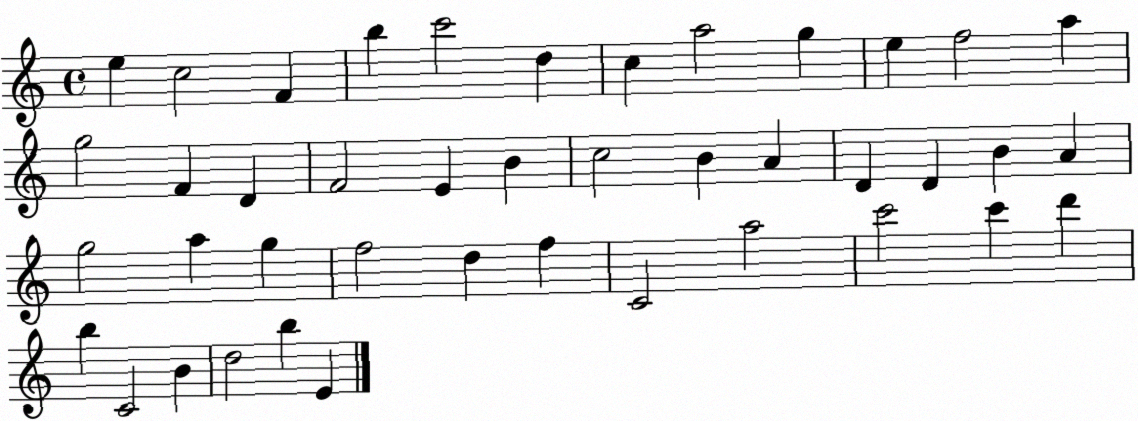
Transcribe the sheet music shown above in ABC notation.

X:1
T:
M:C
L:1/8
K:C
e2 c4 F2 | b2 c'4 d2 | c2 a4 g2 | e2 f4 a2 |
g4 F2 D2 | F4 E2 B2 | c4 B2 A2 | D2 D2 B2 A2 |
g4 a2 g2 | f4 d2 f2 | C4 a4 | c'4 c'2 d'2 |
b2 C4 B2 | d4 b2 E2 |]